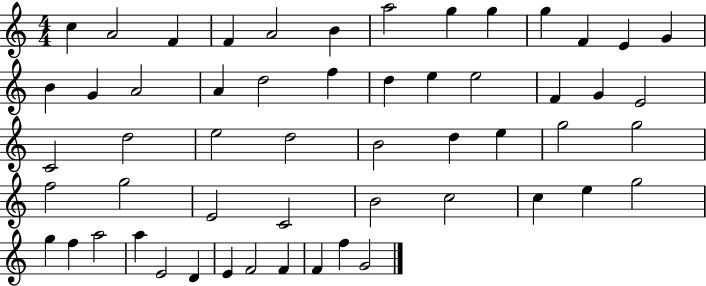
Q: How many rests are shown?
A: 0